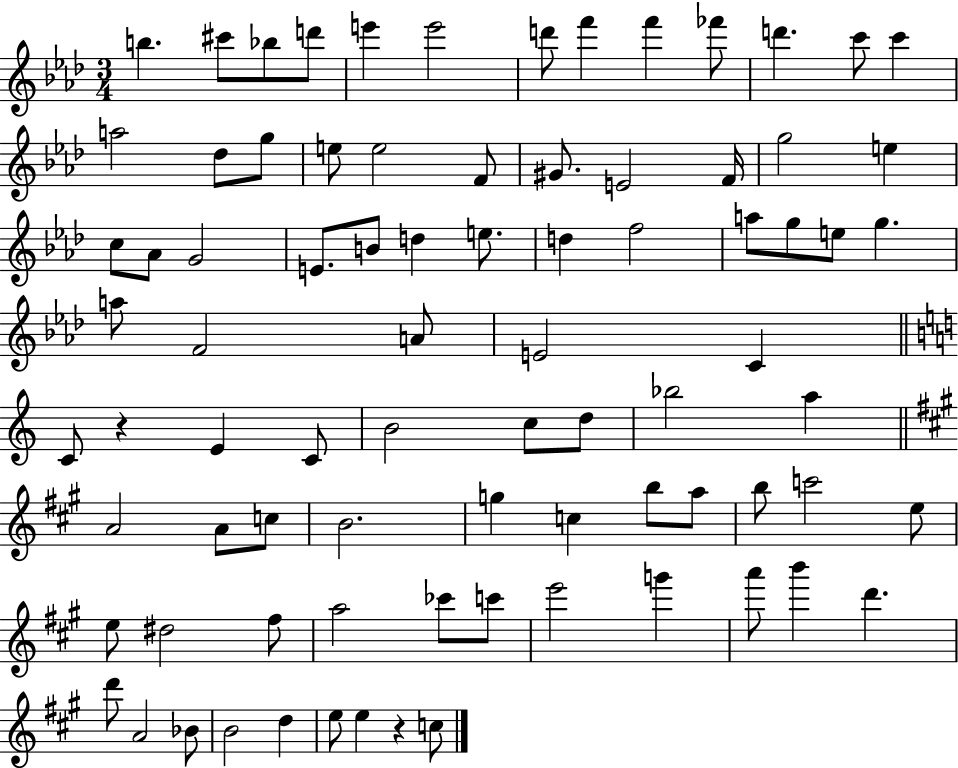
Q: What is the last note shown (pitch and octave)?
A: C5